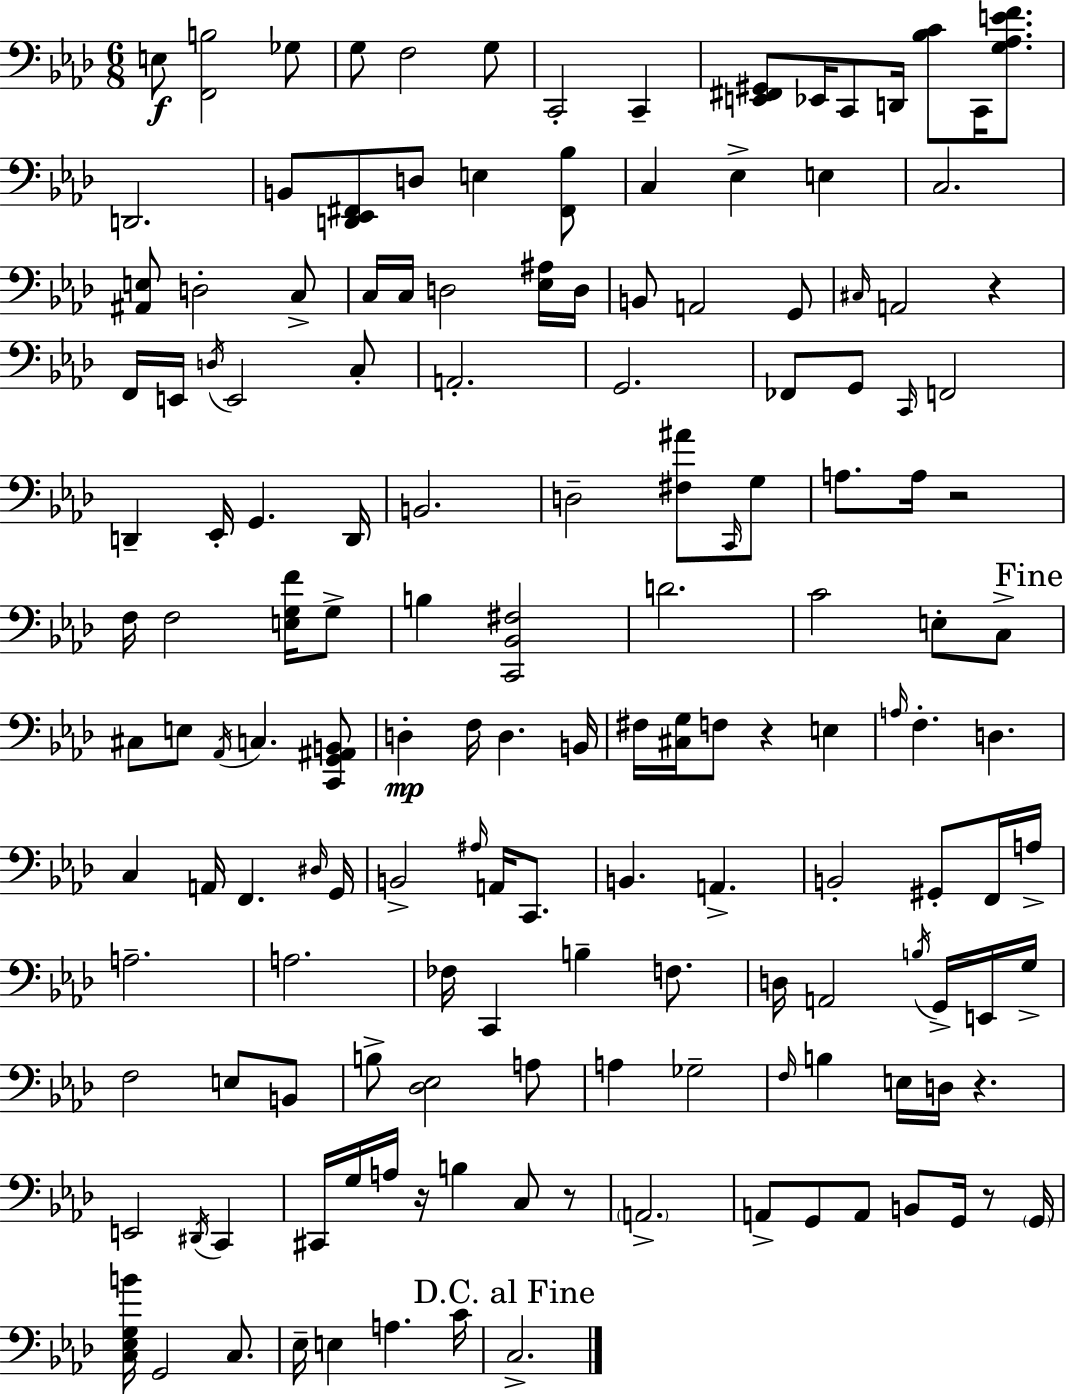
E3/e [F2,B3]/h Gb3/e G3/e F3/h G3/e C2/h C2/q [E2,F#2,G#2]/e Eb2/s C2/e D2/s [Bb3,C4]/e C2/s [G3,Ab3,E4,F4]/e. D2/h. B2/e [D2,Eb2,F#2]/e D3/e E3/q [F#2,Bb3]/e C3/q Eb3/q E3/q C3/h. [A#2,E3]/e D3/h C3/e C3/s C3/s D3/h [Eb3,A#3]/s D3/s B2/e A2/h G2/e {C#3/s} A2/h R/q F2/s E2/s {D3/s} E2/h C3/e A2/h. G2/h. Fb2/e G2/e {C2/s} F2/h D2/q Eb2/s G2/q. D2/s B2/h. D3/h [F#3,A#4]/e {C2/s} G3/e A3/e. A3/s R/h F3/s F3/h [E3,G3,F4]/s G3/e B3/q [C2,Bb2,F#3]/h D4/h. C4/h E3/e C3/e C#3/e E3/e {Ab2/s} C3/q. [C2,G2,A#2,B2]/e D3/q F3/s D3/q. B2/s F#3/s [C#3,G3]/s F3/e R/q E3/q {A3/s} F3/q. D3/q. C3/q A2/s F2/q. {D#3/s} G2/s B2/h {A#3/s} A2/s C2/e. B2/q. A2/q. B2/h G#2/e F2/s A3/s A3/h. A3/h. Fb3/s C2/q B3/q F3/e. D3/s A2/h {B3/s} G2/s E2/s G3/s F3/h E3/e B2/e B3/e [Db3,Eb3]/h A3/e A3/q Gb3/h {F3/s} B3/q E3/s D3/s R/q. E2/h {D#2/s} C2/q C#2/s G3/s A3/s R/s B3/q C3/e R/e A2/h. A2/e G2/e A2/e B2/e G2/s R/e G2/s [C3,Eb3,G3,B4]/s G2/h C3/e. Eb3/s E3/q A3/q. C4/s C3/h.